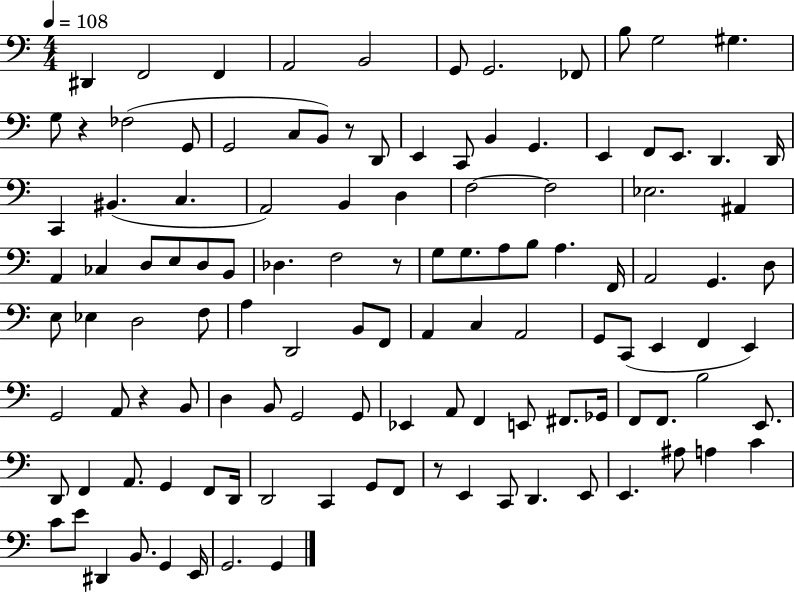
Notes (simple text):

D#2/q F2/h F2/q A2/h B2/h G2/e G2/h. Fb2/e B3/e G3/h G#3/q. G3/e R/q Fb3/h G2/e G2/h C3/e B2/e R/e D2/e E2/q C2/e B2/q G2/q. E2/q F2/e E2/e. D2/q. D2/s C2/q B#2/q. C3/q. A2/h B2/q D3/q F3/h F3/h Eb3/h. A#2/q A2/q Cb3/q D3/e E3/e D3/e B2/e Db3/q. F3/h R/e G3/e G3/e. A3/e B3/e A3/q. F2/s A2/h G2/q. D3/e E3/e Eb3/q D3/h F3/e A3/q D2/h B2/e F2/e A2/q C3/q A2/h G2/e C2/e E2/q F2/q E2/q G2/h A2/e R/q B2/e D3/q B2/e G2/h G2/e Eb2/q A2/e F2/q E2/e F#2/e. Gb2/s F2/e F2/e. B3/h E2/e. D2/e F2/q A2/e. G2/q F2/e D2/s D2/h C2/q G2/e F2/e R/e E2/q C2/e D2/q. E2/e E2/q. A#3/e A3/q C4/q C4/e E4/e D#2/q B2/e. G2/q E2/s G2/h. G2/q